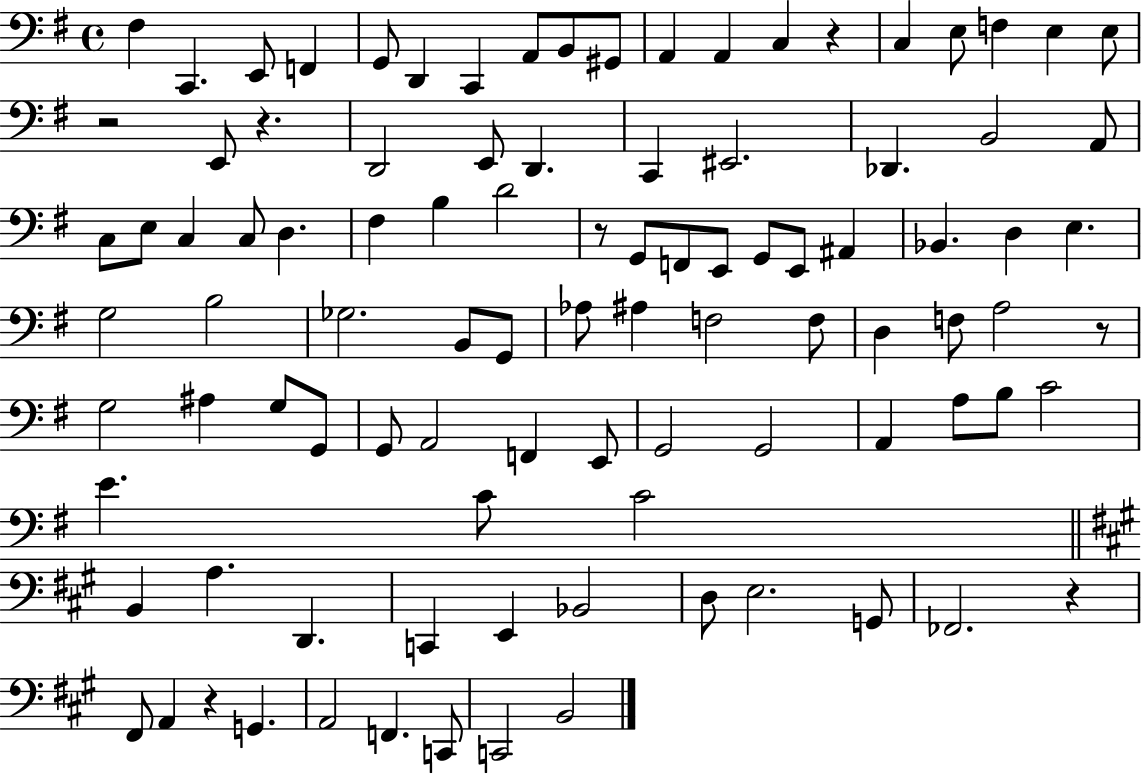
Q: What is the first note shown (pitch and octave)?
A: F#3